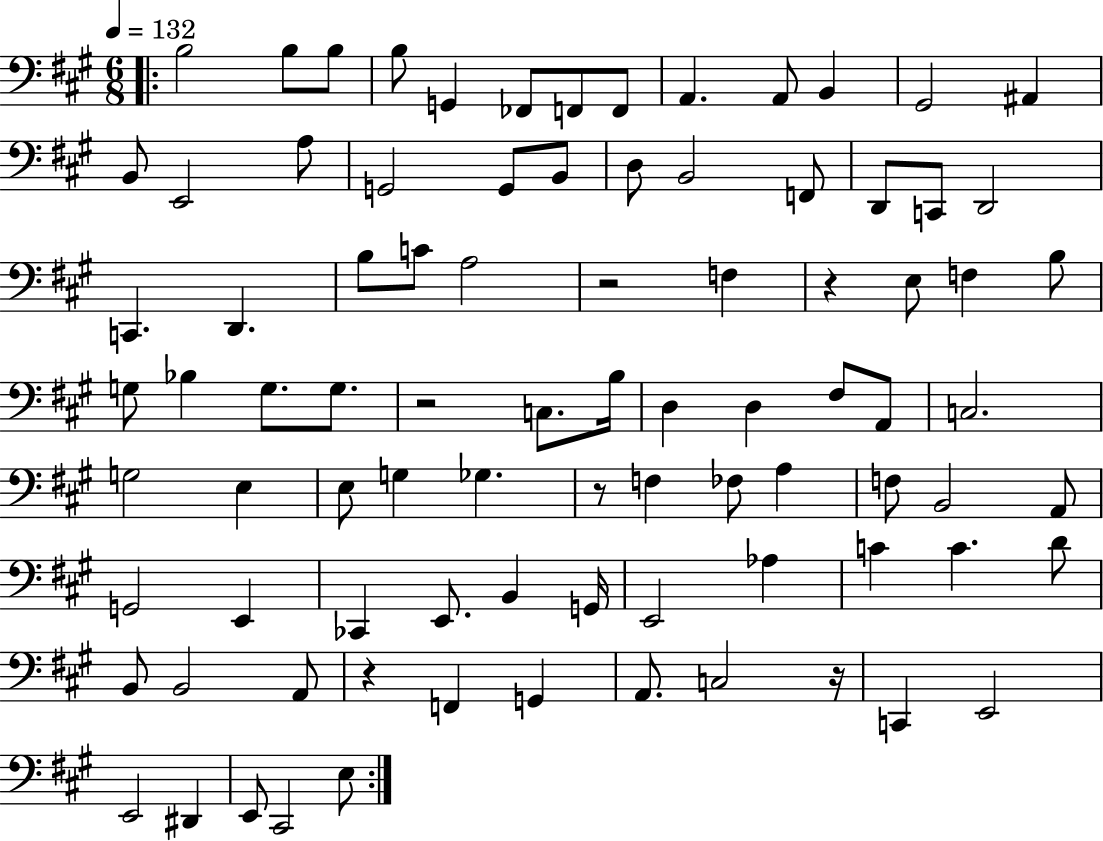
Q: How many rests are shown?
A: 6